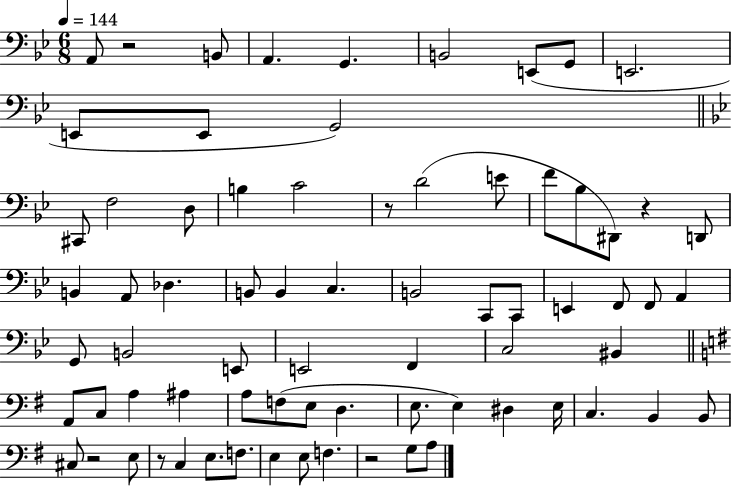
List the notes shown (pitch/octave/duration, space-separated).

A2/e R/h B2/e A2/q. G2/q. B2/h E2/e G2/e E2/h. E2/e E2/e G2/h C#2/e F3/h D3/e B3/q C4/h R/e D4/h E4/e F4/e Bb3/e D#2/e R/q D2/e B2/q A2/e Db3/q. B2/e B2/q C3/q. B2/h C2/e C2/e E2/q F2/e F2/e A2/q G2/e B2/h E2/e E2/h F2/q C3/h B#2/q A2/e C3/e A3/q A#3/q A3/e F3/e E3/e D3/q. E3/e. E3/q D#3/q E3/s C3/q. B2/q B2/e C#3/e R/h E3/e R/e C3/q E3/e. F3/e. E3/q E3/e F3/q. R/h G3/e A3/e